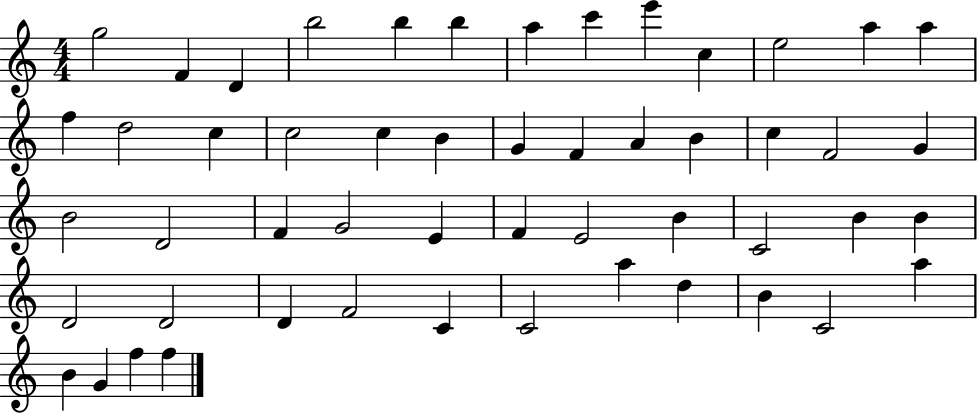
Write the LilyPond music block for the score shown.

{
  \clef treble
  \numericTimeSignature
  \time 4/4
  \key c \major
  g''2 f'4 d'4 | b''2 b''4 b''4 | a''4 c'''4 e'''4 c''4 | e''2 a''4 a''4 | \break f''4 d''2 c''4 | c''2 c''4 b'4 | g'4 f'4 a'4 b'4 | c''4 f'2 g'4 | \break b'2 d'2 | f'4 g'2 e'4 | f'4 e'2 b'4 | c'2 b'4 b'4 | \break d'2 d'2 | d'4 f'2 c'4 | c'2 a''4 d''4 | b'4 c'2 a''4 | \break b'4 g'4 f''4 f''4 | \bar "|."
}